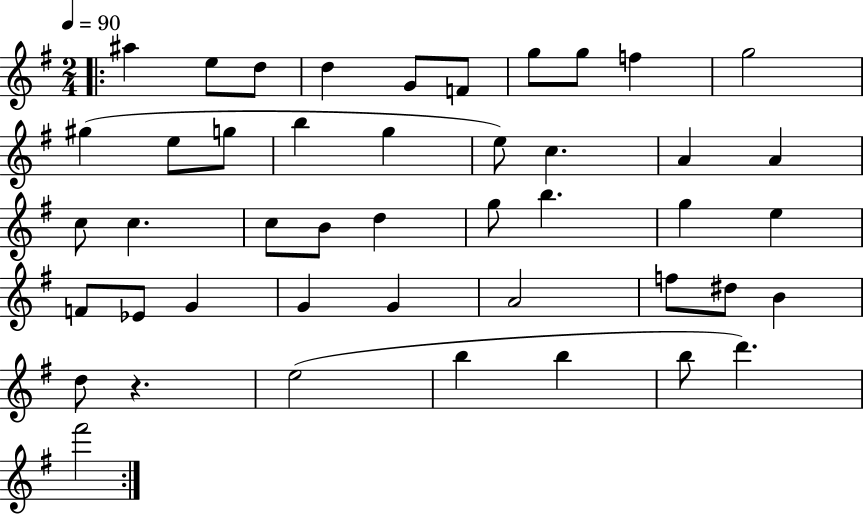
{
  \clef treble
  \numericTimeSignature
  \time 2/4
  \key g \major
  \tempo 4 = 90
  \repeat volta 2 { \bar ".|:" ais''4 e''8 d''8 | d''4 g'8 f'8 | g''8 g''8 f''4 | g''2 | \break gis''4( e''8 g''8 | b''4 g''4 | e''8) c''4. | a'4 a'4 | \break c''8 c''4. | c''8 b'8 d''4 | g''8 b''4. | g''4 e''4 | \break f'8 ees'8 g'4 | g'4 g'4 | a'2 | f''8 dis''8 b'4 | \break d''8 r4. | e''2( | b''4 b''4 | b''8 d'''4.) | \break fis'''2 | }
}